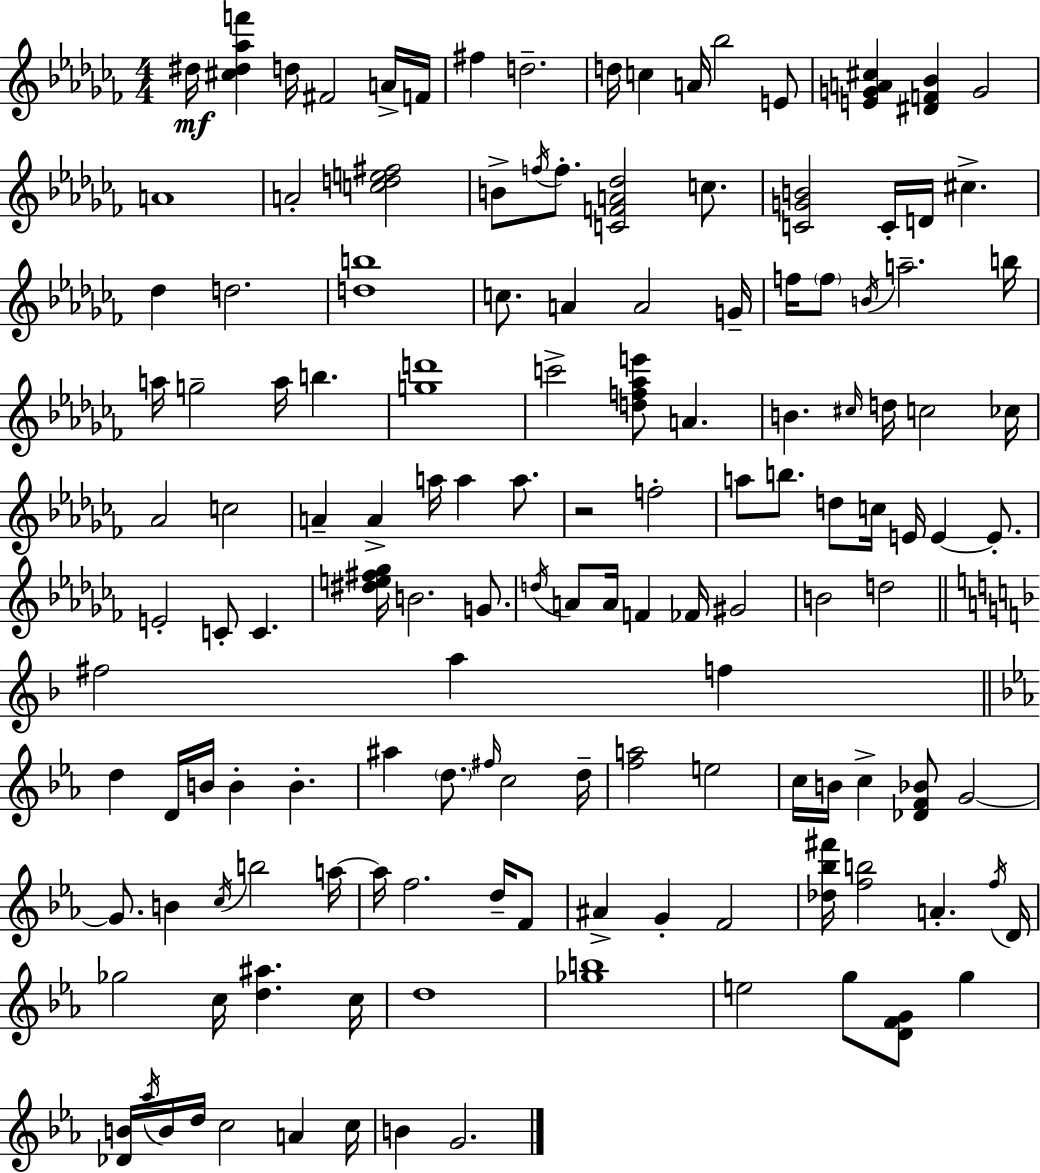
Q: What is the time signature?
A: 4/4